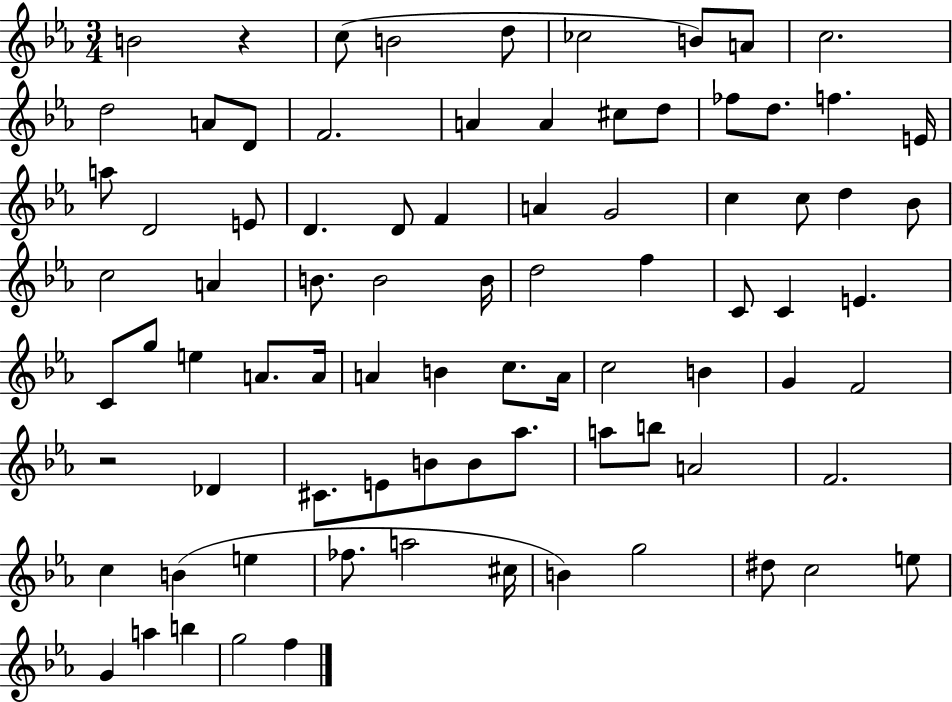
{
  \clef treble
  \numericTimeSignature
  \time 3/4
  \key ees \major
  b'2 r4 | c''8( b'2 d''8 | ces''2 b'8) a'8 | c''2. | \break d''2 a'8 d'8 | f'2. | a'4 a'4 cis''8 d''8 | fes''8 d''8. f''4. e'16 | \break a''8 d'2 e'8 | d'4. d'8 f'4 | a'4 g'2 | c''4 c''8 d''4 bes'8 | \break c''2 a'4 | b'8. b'2 b'16 | d''2 f''4 | c'8 c'4 e'4. | \break c'8 g''8 e''4 a'8. a'16 | a'4 b'4 c''8. a'16 | c''2 b'4 | g'4 f'2 | \break r2 des'4 | cis'8. e'8 b'8 b'8 aes''8. | a''8 b''8 a'2 | f'2. | \break c''4 b'4( e''4 | fes''8. a''2 cis''16 | b'4) g''2 | dis''8 c''2 e''8 | \break g'4 a''4 b''4 | g''2 f''4 | \bar "|."
}